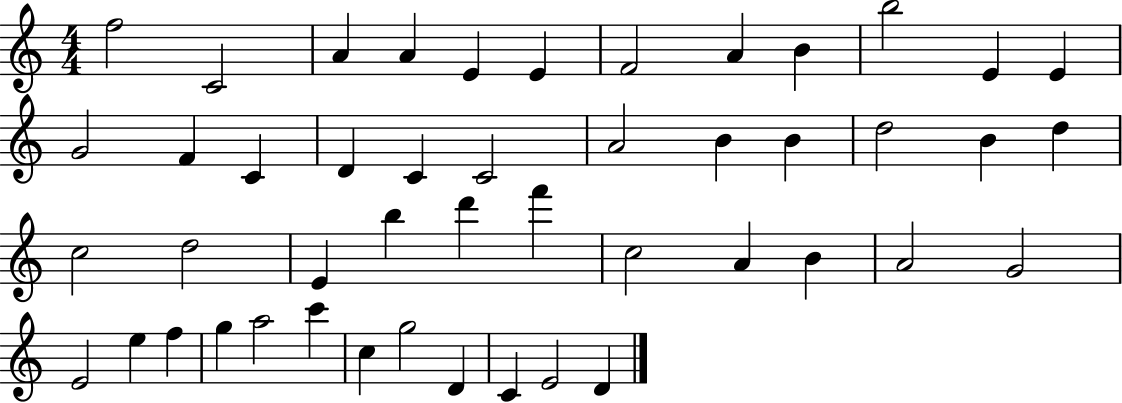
{
  \clef treble
  \numericTimeSignature
  \time 4/4
  \key c \major
  f''2 c'2 | a'4 a'4 e'4 e'4 | f'2 a'4 b'4 | b''2 e'4 e'4 | \break g'2 f'4 c'4 | d'4 c'4 c'2 | a'2 b'4 b'4 | d''2 b'4 d''4 | \break c''2 d''2 | e'4 b''4 d'''4 f'''4 | c''2 a'4 b'4 | a'2 g'2 | \break e'2 e''4 f''4 | g''4 a''2 c'''4 | c''4 g''2 d'4 | c'4 e'2 d'4 | \break \bar "|."
}